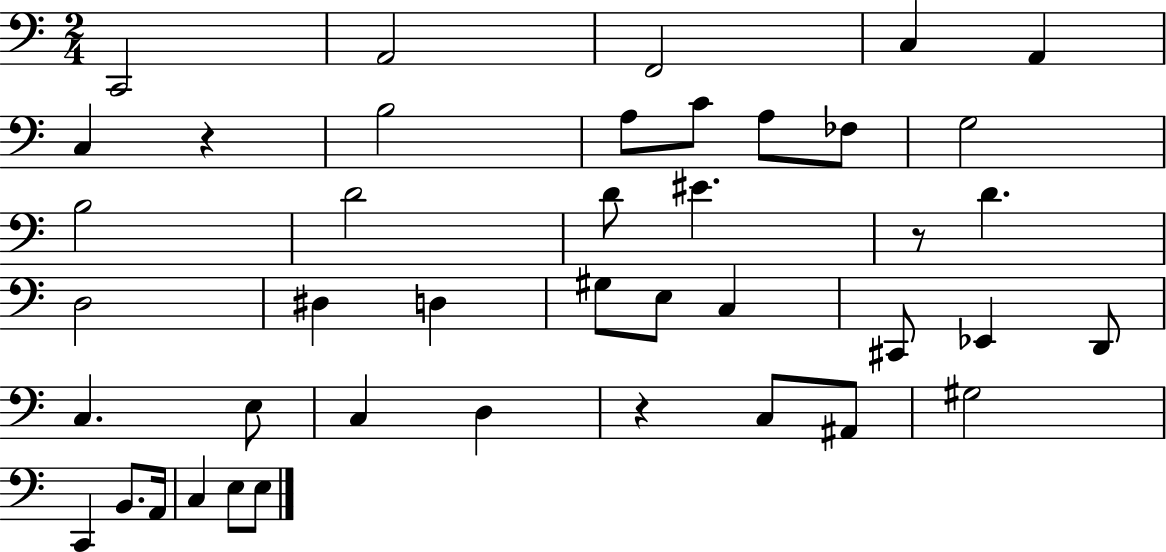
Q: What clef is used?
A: bass